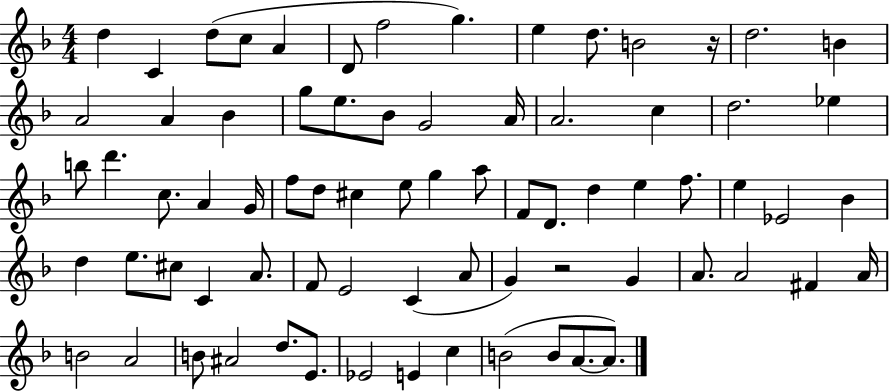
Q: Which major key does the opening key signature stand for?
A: F major